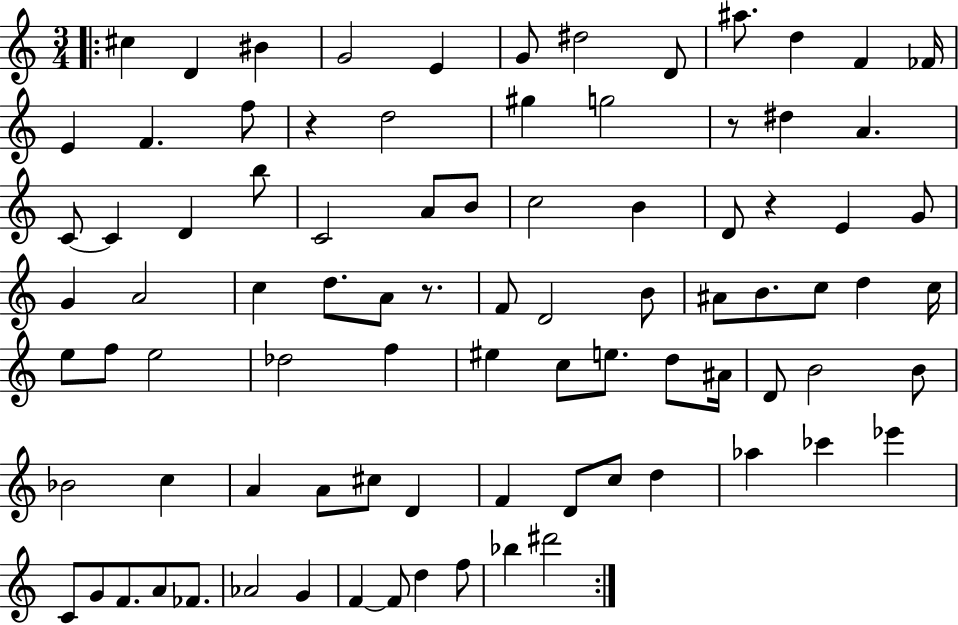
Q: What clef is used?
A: treble